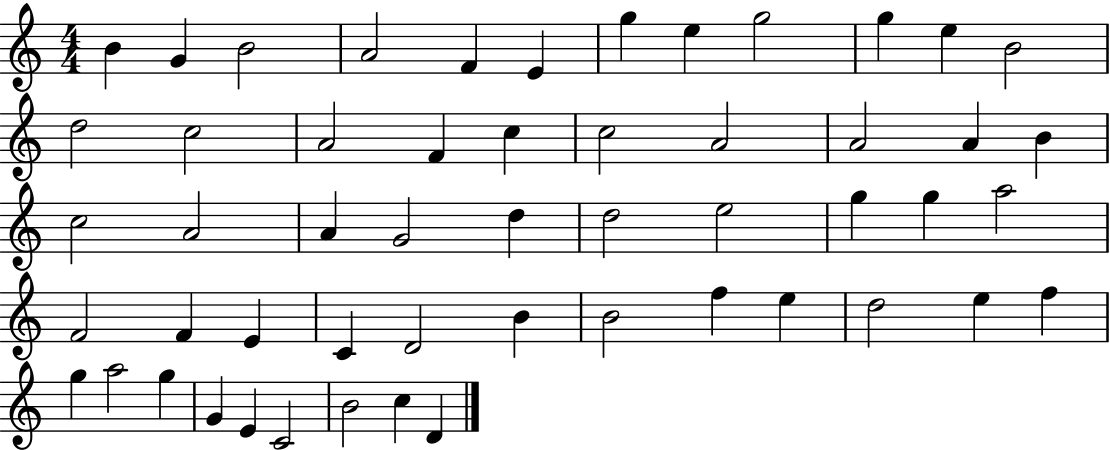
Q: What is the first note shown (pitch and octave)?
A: B4